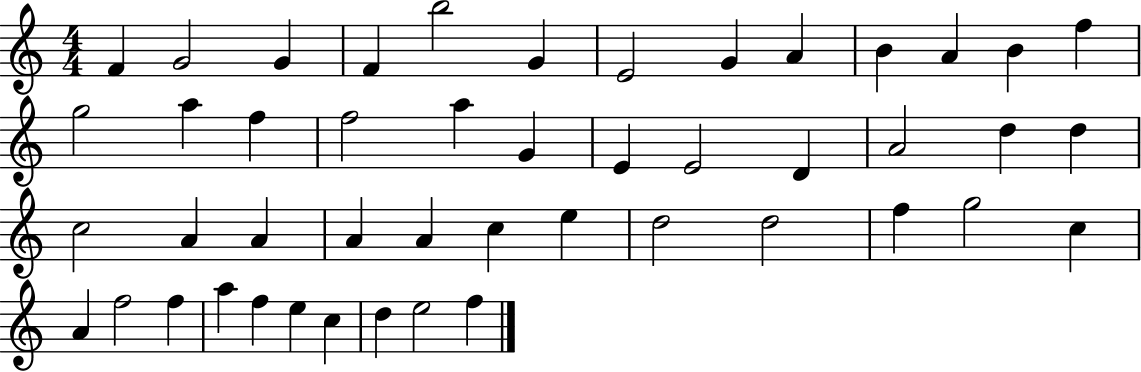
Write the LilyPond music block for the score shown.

{
  \clef treble
  \numericTimeSignature
  \time 4/4
  \key c \major
  f'4 g'2 g'4 | f'4 b''2 g'4 | e'2 g'4 a'4 | b'4 a'4 b'4 f''4 | \break g''2 a''4 f''4 | f''2 a''4 g'4 | e'4 e'2 d'4 | a'2 d''4 d''4 | \break c''2 a'4 a'4 | a'4 a'4 c''4 e''4 | d''2 d''2 | f''4 g''2 c''4 | \break a'4 f''2 f''4 | a''4 f''4 e''4 c''4 | d''4 e''2 f''4 | \bar "|."
}